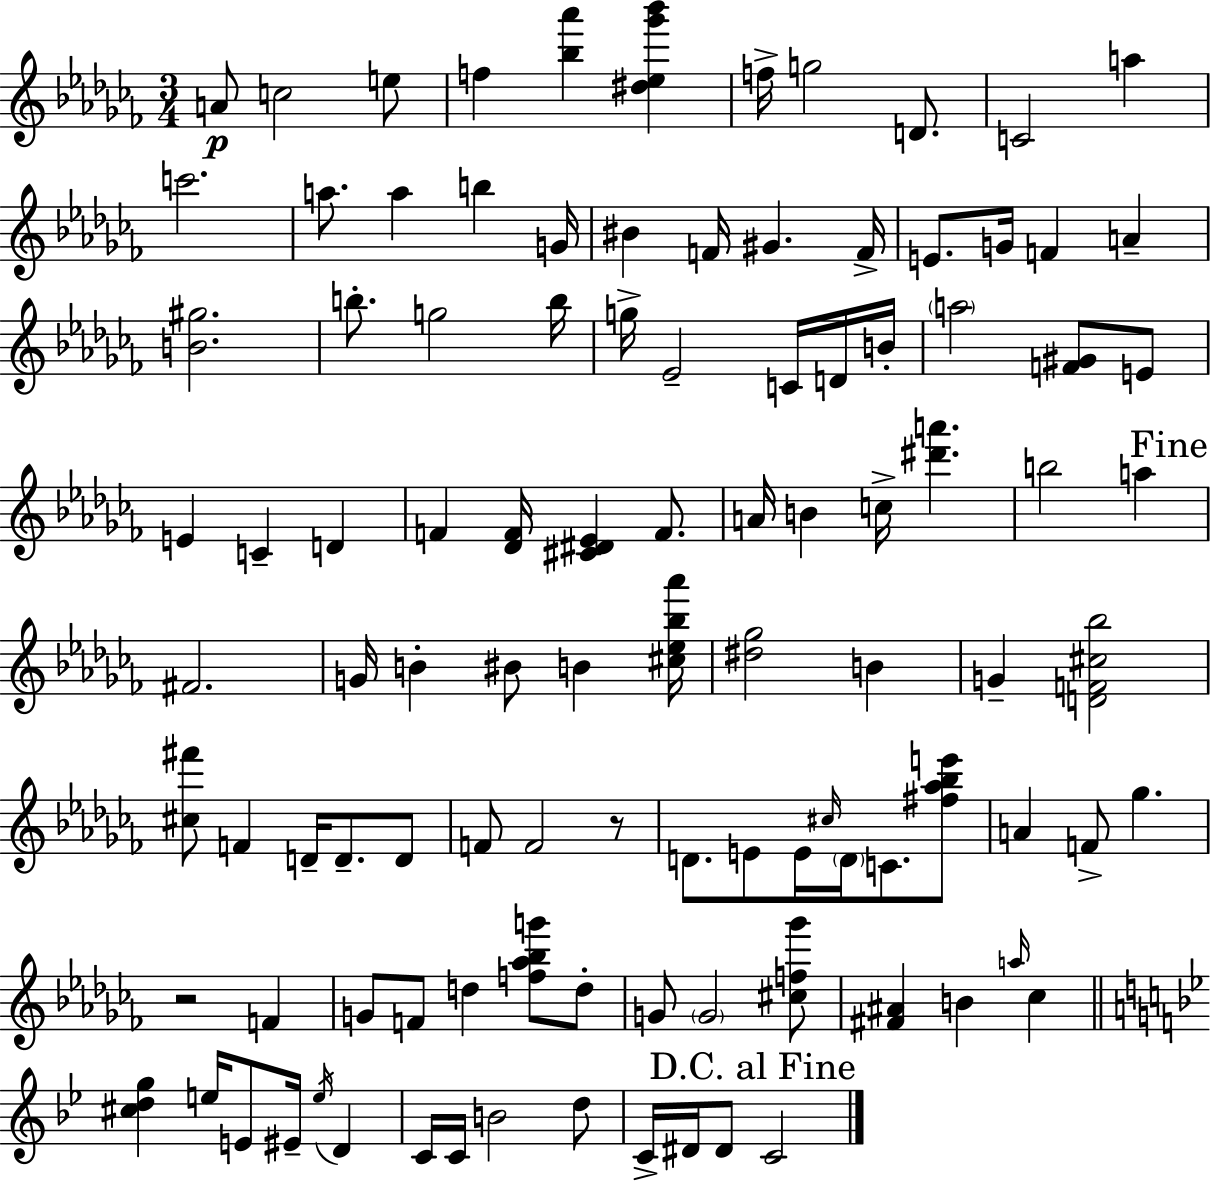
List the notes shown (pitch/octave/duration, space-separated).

A4/e C5/h E5/e F5/q [Bb5,Ab6]/q [D#5,Eb5,Gb6,Bb6]/q F5/s G5/h D4/e. C4/h A5/q C6/h. A5/e. A5/q B5/q G4/s B#4/q F4/s G#4/q. F4/s E4/e. G4/s F4/q A4/q [B4,G#5]/h. B5/e. G5/h B5/s G5/s Eb4/h C4/s D4/s B4/s A5/h [F4,G#4]/e E4/e E4/q C4/q D4/q F4/q [Db4,F4]/s [C#4,D#4,Eb4]/q F4/e. A4/s B4/q C5/s [D#6,A6]/q. B5/h A5/q F#4/h. G4/s B4/q B#4/e B4/q [C#5,Eb5,Bb5,Ab6]/s [D#5,Gb5]/h B4/q G4/q [D4,F4,C#5,Bb5]/h [C#5,F#6]/e F4/q D4/s D4/e. D4/e F4/e F4/h R/e D4/e. E4/e E4/s {C#5/s} D4/s C4/e. [F#5,Ab5,Bb5,E6]/e A4/q F4/e Gb5/q. R/h F4/q G4/e F4/e D5/q [F5,Ab5,Bb5,G6]/e D5/e G4/e G4/h [C#5,F5,Gb6]/e [F#4,A#4]/q B4/q {A5/s} Cb5/q [C#5,D5,G5]/q E5/s E4/e E#4/s {E5/s} D4/q C4/s C4/s B4/h D5/e C4/s D#4/s D#4/e C4/h